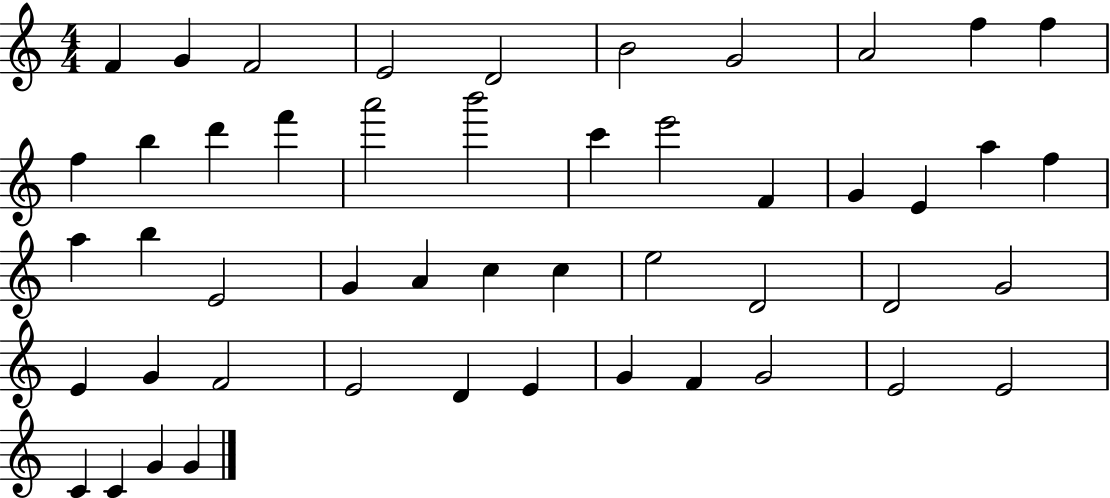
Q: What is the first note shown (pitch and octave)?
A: F4